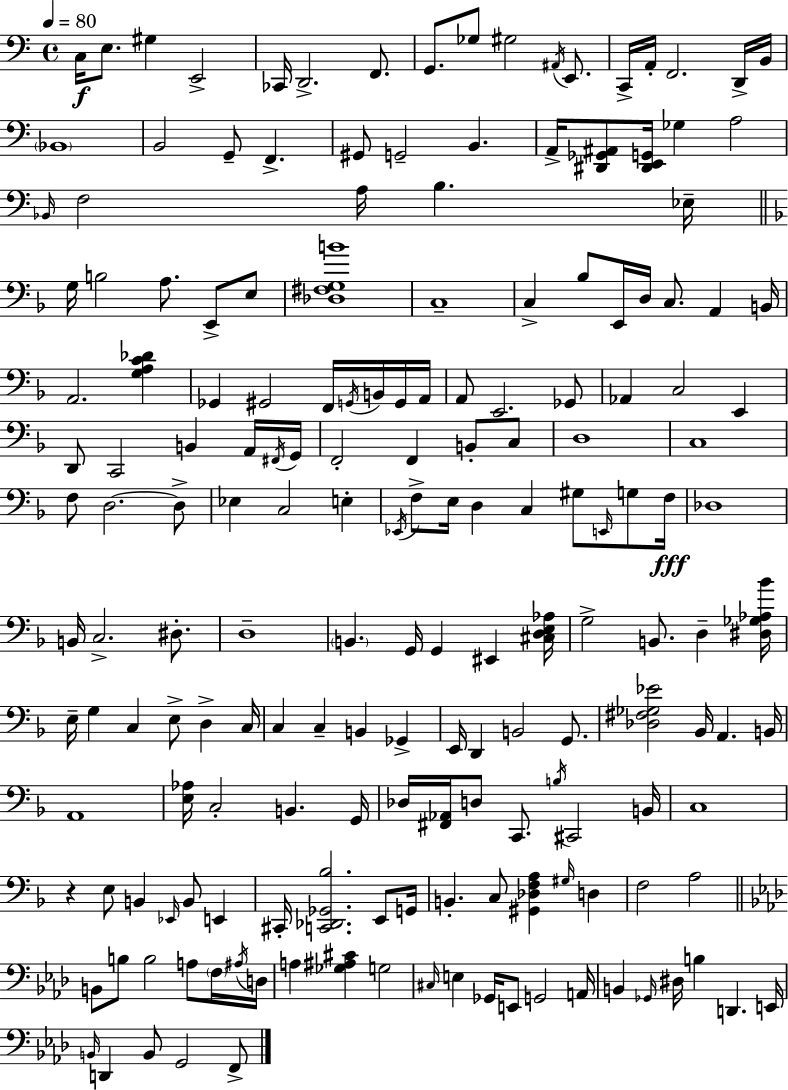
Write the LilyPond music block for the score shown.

{
  \clef bass
  \time 4/4
  \defaultTimeSignature
  \key c \major
  \tempo 4 = 80
  c16\f e8. gis4 e,2-> | ces,16 d,2.-> f,8. | g,8. ges8 gis2 \acciaccatura { ais,16 } e,8. | c,16-> a,16-. f,2. d,16-> b,16 | \break \parenthesize bes,1 | b,2 g,8-- f,4.-> | gis,8 g,2-- b,4. | a,16-> <dis, ges, ais,>8 <dis, e, g,>16 ges4 a2 | \break \grace { bes,16 } f2 a16 b4. ees16-- | \bar "||" \break \key f \major g16 b2 a8. e,8-> e8 | <des fis g b'>1 | c1-- | c4-> bes8 e,16 d16 c8. a,4 b,16 | \break a,2. <g a c' des'>4 | ges,4 gis,2 f,16 \acciaccatura { g,16 } b,16 g,16 a,16 | a,8 e,2. ges,8 | aes,4 c2 e,4 | \break d,8 c,2 b,4 a,16 \acciaccatura { fis,16 } g,16 | f,2-. f,4 b,8-. c8 | d1 | c1 | \break f8 d2.~ d8-> | ees4 c2 e4-. | \acciaccatura { ees,16 } f8-> e16 d4 c4 gis8 \grace { e,16 } g8 f16\fff | des1 | \break b,16 c2.-> dis8.-. | d1-- | \parenthesize b,4. g,16 g,4 eis,4 <cis d e aes>16 | g2-> b,8. d4-- <dis ges aes bes'>16 | \break e16-- g4 c4 e8-> d4-> c16 | c4 c4-- b,4 ges,4-> | e,16 d,4 b,2 g,8. | <des fis ges ees'>2 bes,16 a,4. b,16 | \break a,1 | <e aes>16 c2-. b,4. g,16 | des16 <fis, aes,>16 d8 c,8. \acciaccatura { b16 } cis,2 b,16 | c1 | \break r4 e8 b,4 \grace { ees,16 } b,8 e,4 | cis,16-. <c, des, ges, bes>2. e,8 g,16 | b,4.-. c8 <gis, des f a>4 \grace { gis16 } d4 | f2 a2 | \break \bar "||" \break \key f \minor b,8 b8 b2 a8 \parenthesize f16 \acciaccatura { ais16 } d16 | a4 <ges ais cis'>4 g2 | \grace { cis16 } e4 ges,16 e,8 g,2 a,16 | b,4 \grace { ges,16 } dis16 b4 d,4. e,16 | \break \grace { b,16 } d,4 b,8 g,2 f,8-> | \bar "|."
}